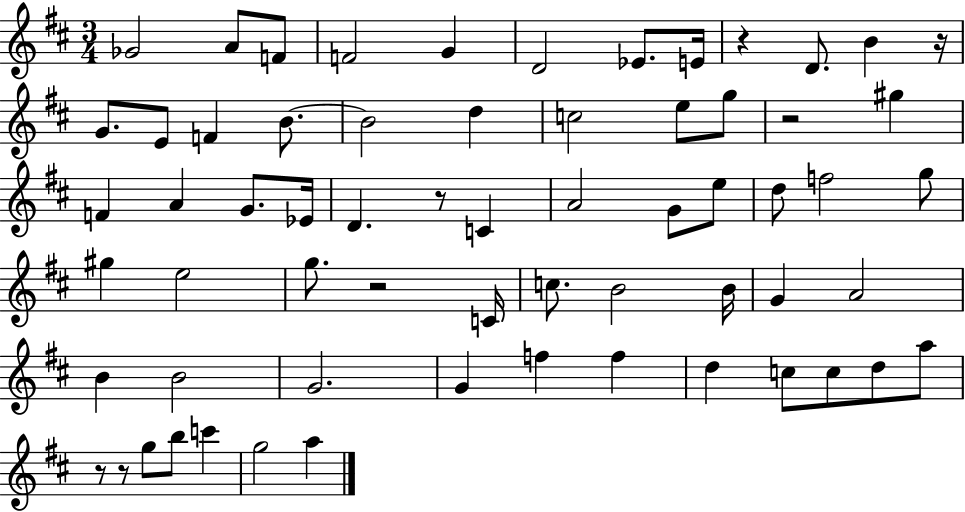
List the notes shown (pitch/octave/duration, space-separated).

Gb4/h A4/e F4/e F4/h G4/q D4/h Eb4/e. E4/s R/q D4/e. B4/q R/s G4/e. E4/e F4/q B4/e. B4/h D5/q C5/h E5/e G5/e R/h G#5/q F4/q A4/q G4/e. Eb4/s D4/q. R/e C4/q A4/h G4/e E5/e D5/e F5/h G5/e G#5/q E5/h G5/e. R/h C4/s C5/e. B4/h B4/s G4/q A4/h B4/q B4/h G4/h. G4/q F5/q F5/q D5/q C5/e C5/e D5/e A5/e R/e R/e G5/e B5/e C6/q G5/h A5/q